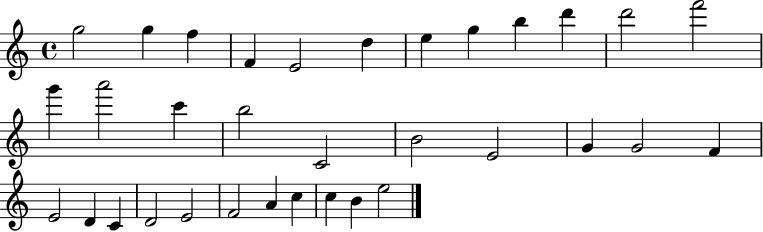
X:1
T:
M:C
L:1/8
K:C
g4 g2 f2 | F2 E4 d2 | e2 g2 b2 d'2 | d'4 f'4 |
g'2 a'4 c'2 | b4 C4 | B4 E4 | G2 G4 F2 |
E4 D2 C2 | D4 E4 | F4 A2 c2 | c2 B2 e4 |]